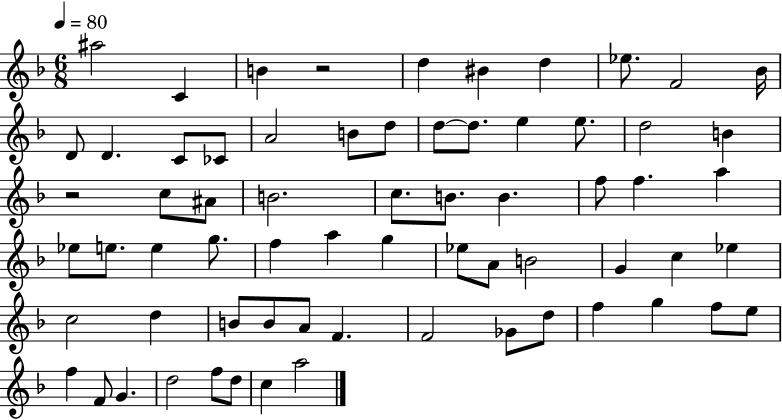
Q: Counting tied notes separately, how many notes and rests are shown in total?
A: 67